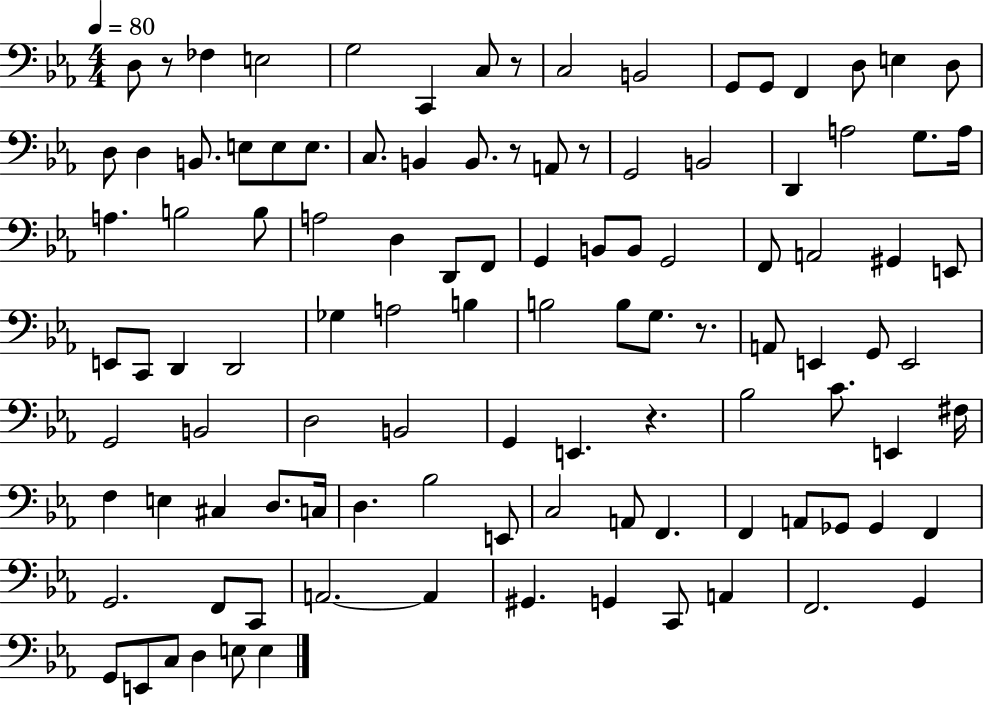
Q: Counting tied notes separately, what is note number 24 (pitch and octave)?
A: A2